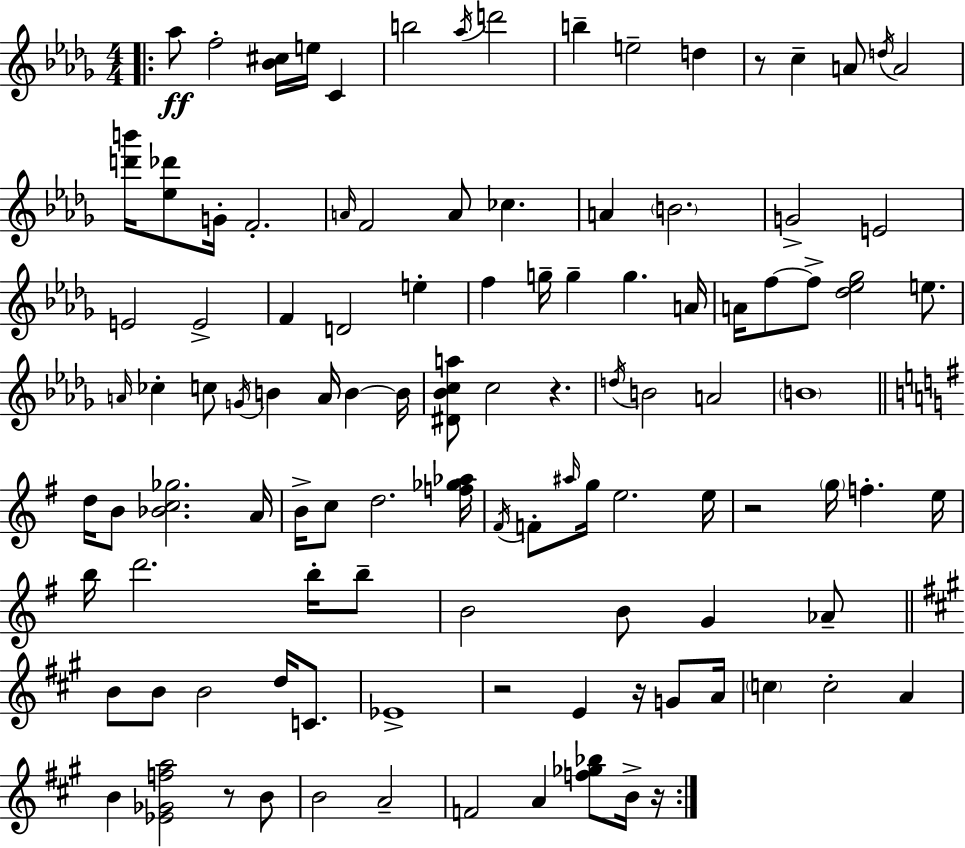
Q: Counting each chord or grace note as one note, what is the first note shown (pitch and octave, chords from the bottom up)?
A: Ab5